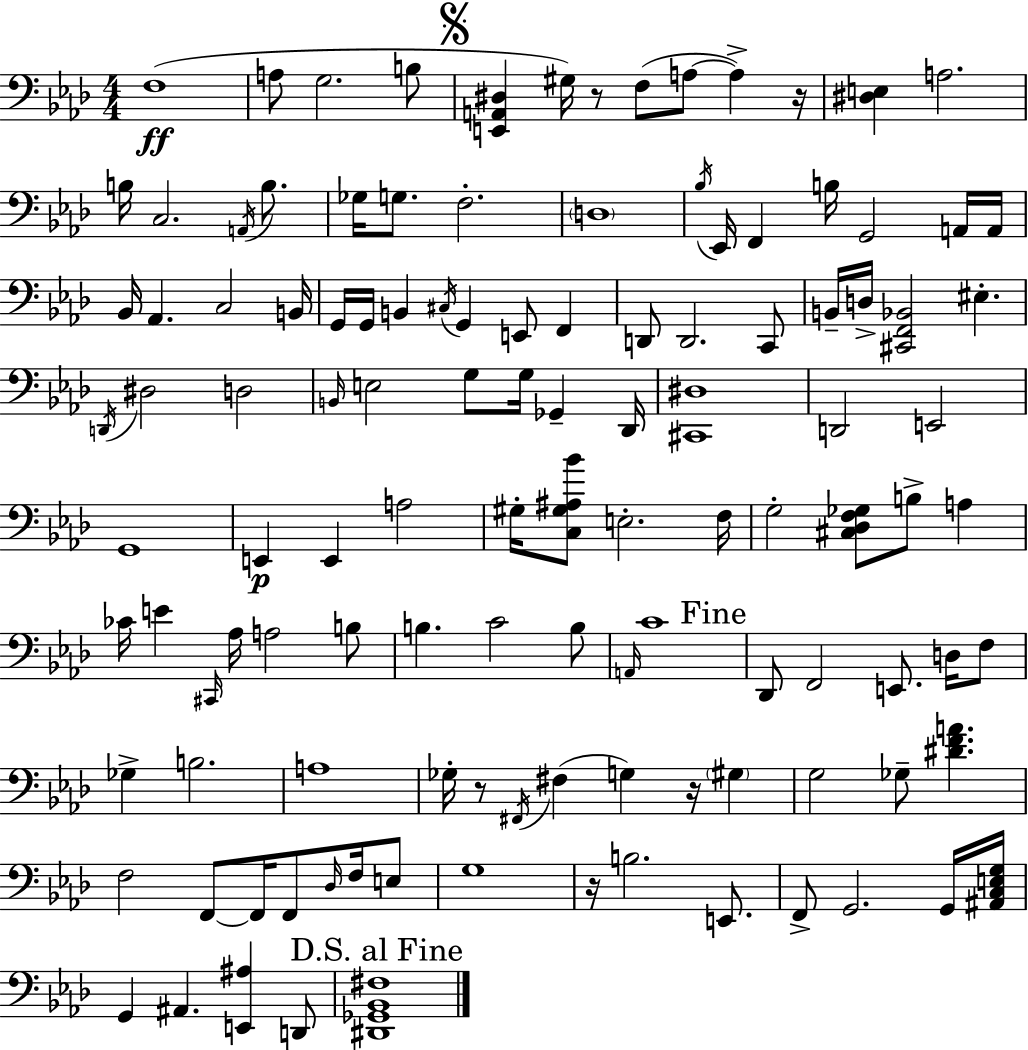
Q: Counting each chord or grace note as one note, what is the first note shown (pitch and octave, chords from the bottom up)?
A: F3